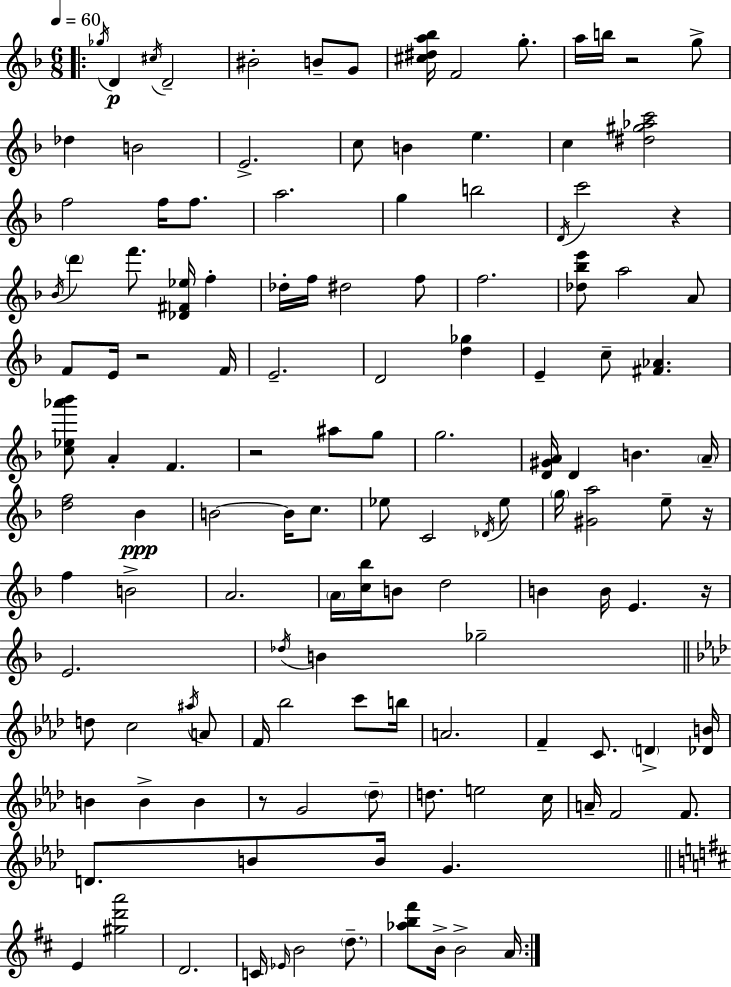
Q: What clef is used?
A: treble